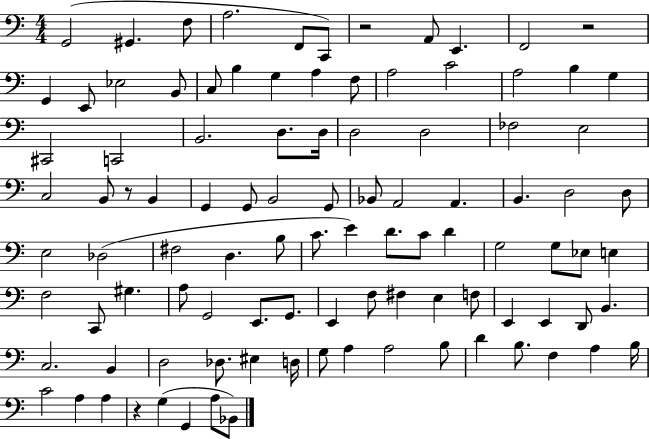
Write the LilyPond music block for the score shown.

{
  \clef bass
  \numericTimeSignature
  \time 4/4
  \key c \major
  g,2( gis,4. f8 | a2. f,8 c,8) | r2 a,8 e,4. | f,2 r2 | \break g,4 e,8 ees2 b,8 | c8 b4 g4 a4 f8 | a2 c'2 | a2 b4 g4 | \break cis,2 c,2 | b,2. d8. d16 | d2 d2 | fes2 e2 | \break c2 b,8 r8 b,4 | g,4 g,8 b,2 g,8 | bes,8 a,2 a,4. | b,4. d2 d8 | \break e2 des2( | fis2 d4. b8 | c'8. e'4) d'8. c'8 d'4 | g2 g8 ees8 e4 | \break f2 c,8 gis4. | a8 g,2 e,8. g,8. | e,4 f8 fis4 e4 f8 | e,4 e,4 d,8 b,4. | \break c2. b,4 | d2 des8. eis4 d16 | g8 a4 a2 b8 | d'4 b8. f4 a4 b16 | \break c'2 a4 a4 | r4 g4( g,4 a8 bes,8) | \bar "|."
}